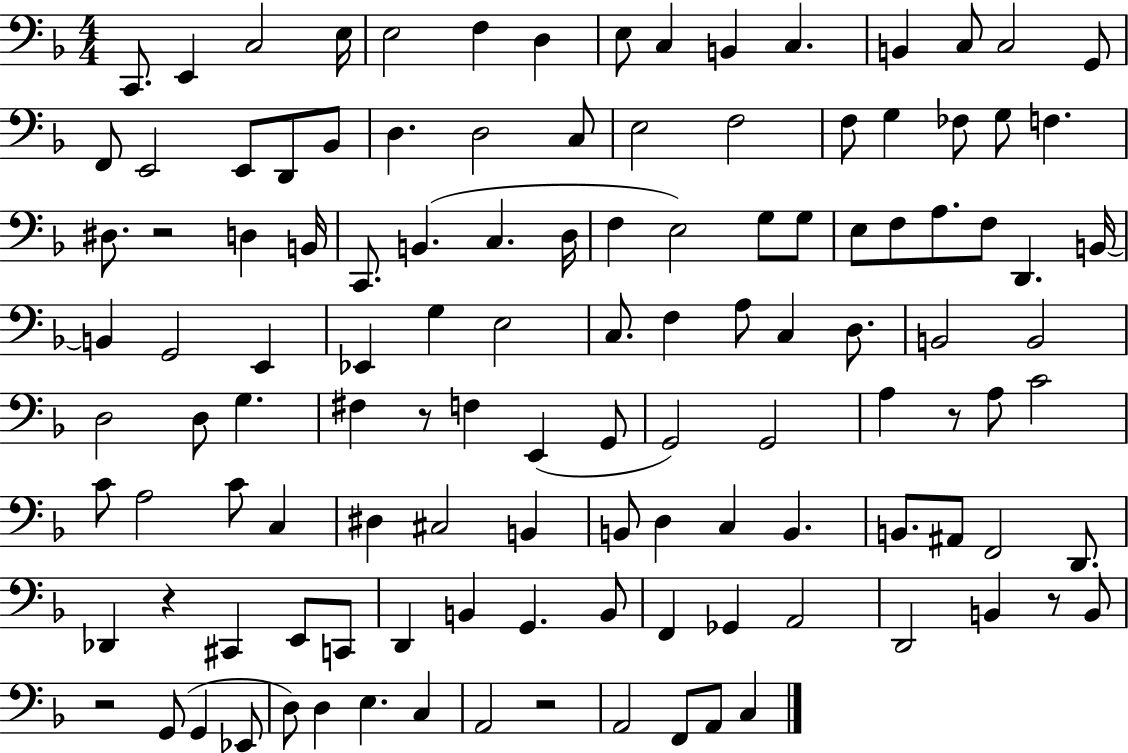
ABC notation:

X:1
T:
M:4/4
L:1/8
K:F clef=bass
C,,3/2 E,,2 C,4 E,/2 | E,4 F,2 D,2 | E, C,2 =B,,2 C,3 | =B,,2 C, C,4 G,, |
F,, E,,4 E,, D,, B,, | D,3 D,4 C, | E,4 F,4 | F, G,2 _F, G, =F,3 |
^D,3/2 z4 =D,2 =B,,/2 | C,,3/2 (=B,,3 C,3 D,/2 | F,2 E,4) G, G, | E, F, A,3/2 F, D,,3 =B,,/2- |
=B,,2 G,,4 E,,2 | _E,,2 G,2 =E,4 | C,3/2 F,2 A, C,2 D,3/2 | =B,,4 =B,,4 |
D,4 D, G,3 | ^F,2 z =F,2 (E,,2 G,, | G,,4) G,,4 | A,2 z A, C4 |
C A,4 C C,2 | ^D,2 ^C,4 =B,,2 | =B,, D,2 C,2 =B,,3 | =B,,3/2 ^A,, F,,4 D,,3/2 |
_D,,2 z2 ^C,,2 E,, =C,, | D,,2 =B,,2 G,,3 =B,, | F,,2 _G,,2 A,,4 | D,,4 =B,,2 z =B,, |
z4 (G,, G,,2 _E,, | D,) D,2 E,3 C,2 | A,,4 z4 | A,,4 F,, A,, C,2 |]